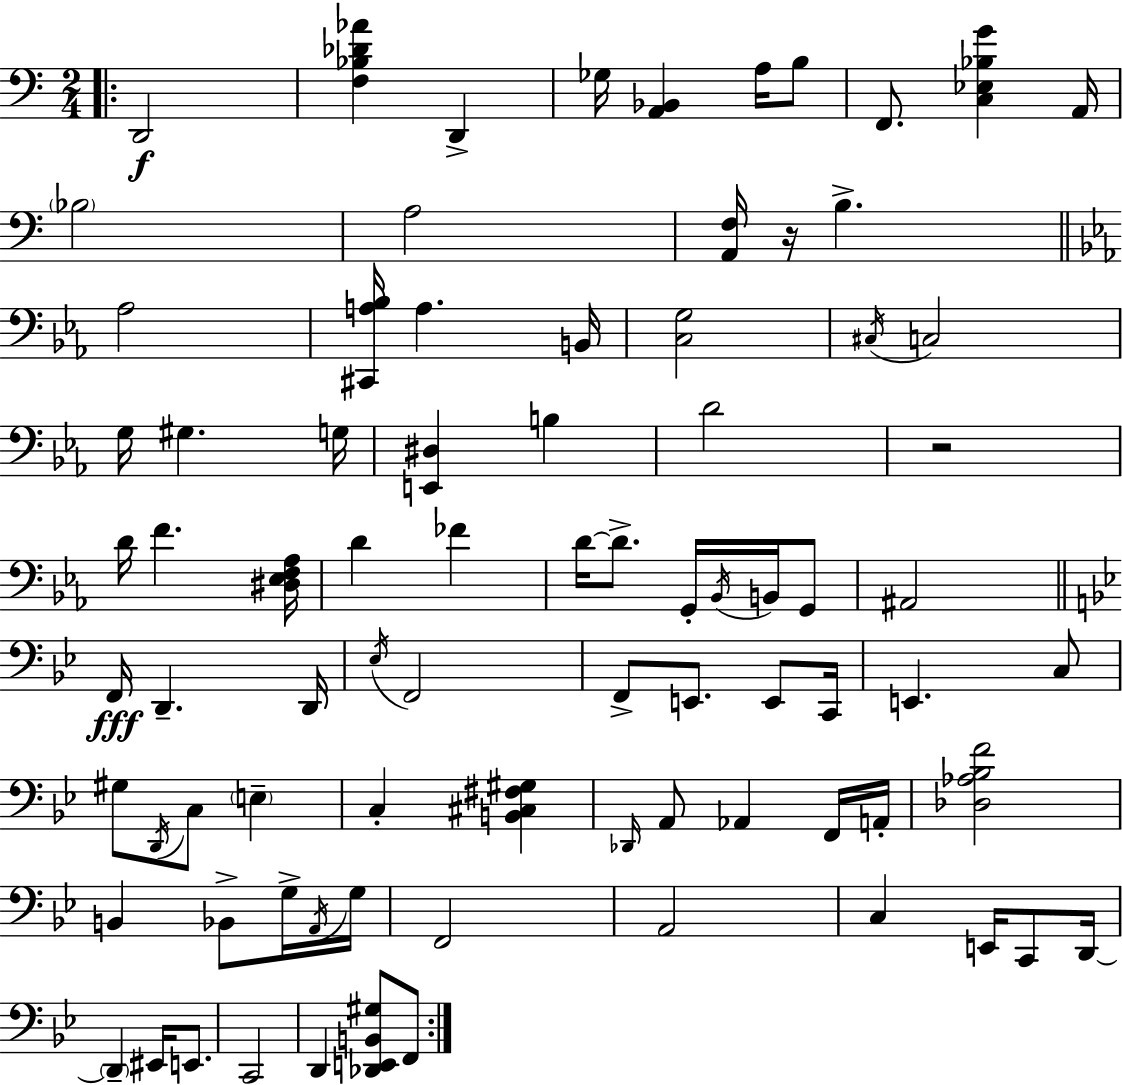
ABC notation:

X:1
T:
M:2/4
L:1/8
K:Am clef=bass
|: !f!D,,4 | [F,_B,_D_A]2 !accent!=D,,2 | _G,/2 [A,,_B,,]2 A,/2 =B, | F,,3/2 [C,_E,_B,G]2 A,,/2 |
_B,4 | A,4 | [A,,F,]/2 z/2 !accent!B,3 ||
K:Cm clef=bass
A,4 | [^C,,=A,B,]/2 =A,3 =B,,/2 | [C,G,]4 | {/^C,/2} =C,4 |
G,/2 ^G,3 =G,/2 | [=E,,^D,]2 =B,2 | D4 | z4 |
D/2 F3 [^D,E,F,A,]/2 | D2 _F2 | D/2- !accent!D3/2 .G,,/2 {/B,,/2} =B,,/2 G,, | ^A,,4 ||
K:Bb clef=bass
!fff!F,,/2 !tenuto!D,,3 D,,/2 | {/E,/2} F,,4 | !accent!F,, =E,,3/2 =E,, C,,/2 | =E,,3 C, |
^G, {/D,,/2} C, !tenuto!=E,2 | .C,2 [=B,,^C,^F,^G,]2 | {_D,,/2} A,, _A,,2 F,,/2 .=A,,/2 | [_D,_A,B,F]4 |
=B,,2 !accent!_B,, !accent!G,/2 {/A,,/2} G,/2 | F,,4 | A,,4 | C,2 =E,,/2 C,, D,,/2- |
!tenuto!D,,2 ^E,,/2 =E,,3/2 | C,,4 | D,,2 [_D,,=E,,=B,,^G,] F,, :|